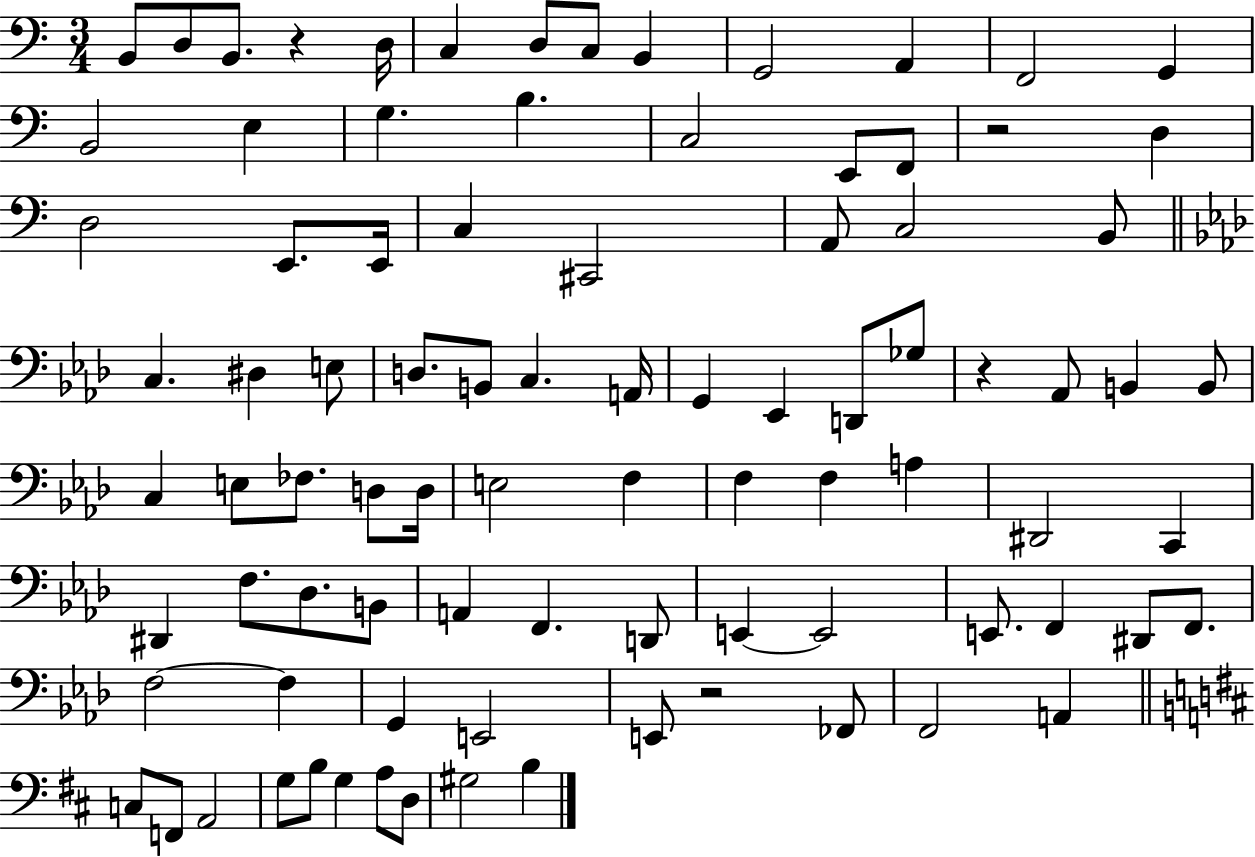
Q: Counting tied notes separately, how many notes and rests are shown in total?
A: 89